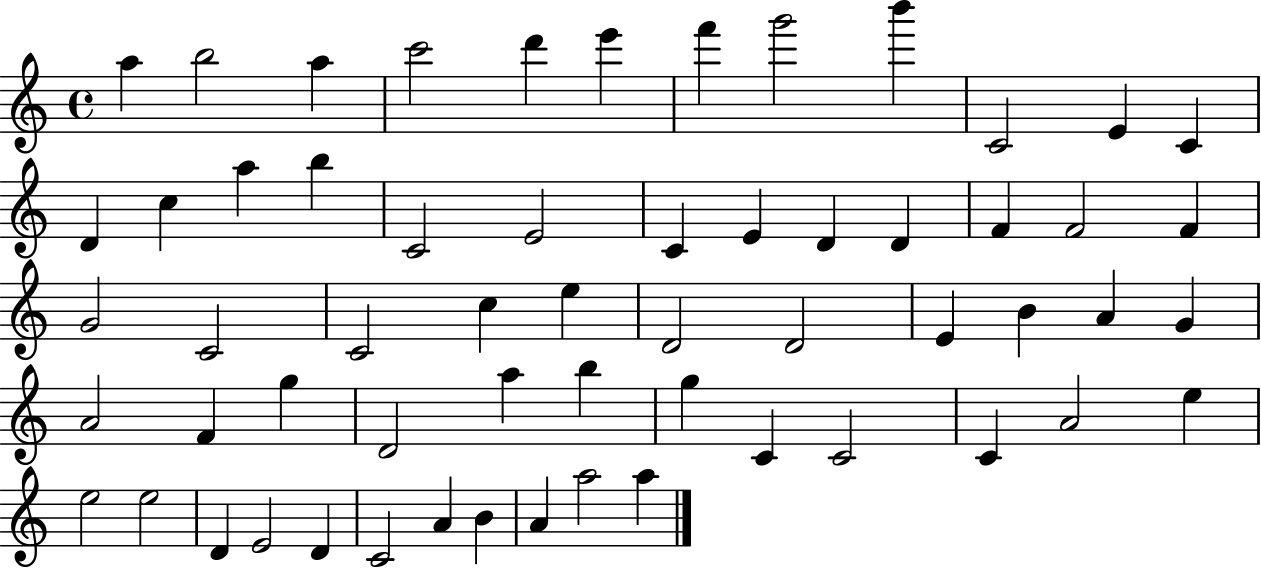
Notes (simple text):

A5/q B5/h A5/q C6/h D6/q E6/q F6/q G6/h B6/q C4/h E4/q C4/q D4/q C5/q A5/q B5/q C4/h E4/h C4/q E4/q D4/q D4/q F4/q F4/h F4/q G4/h C4/h C4/h C5/q E5/q D4/h D4/h E4/q B4/q A4/q G4/q A4/h F4/q G5/q D4/h A5/q B5/q G5/q C4/q C4/h C4/q A4/h E5/q E5/h E5/h D4/q E4/h D4/q C4/h A4/q B4/q A4/q A5/h A5/q